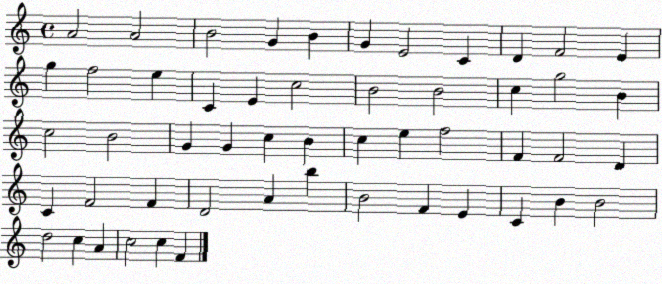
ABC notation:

X:1
T:
M:C
L:1/8
K:C
A4 A4 | B4 G2 B2 | G2 E4 C2 | D2 F4 E2 |
g2 f4 e2 | C2 E2 c4 | B4 B4 | c2 g4 B2 |
c4 B4 | G2 G2 c2 B2 | c2 e2 f4 | F2 F4 D2 |
C2 F4 F2 | D4 A2 b2 | B4 F2 E2 | C2 B2 B4 |
d4 c2 A2 | c4 c2 F2 |]